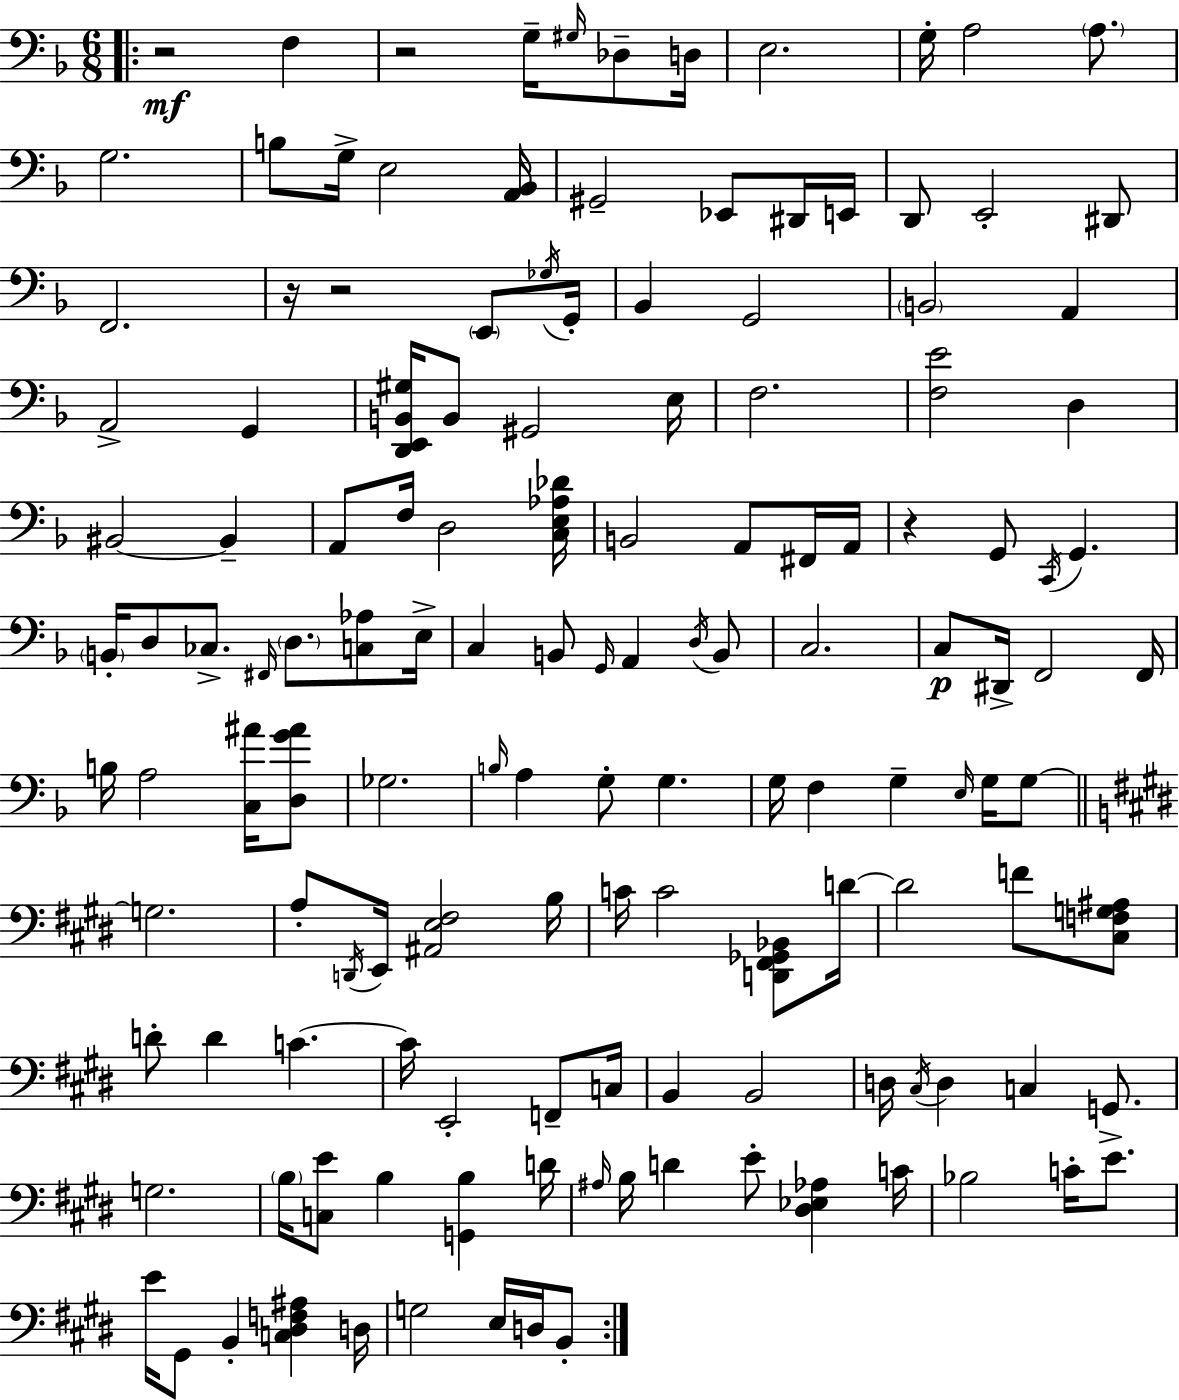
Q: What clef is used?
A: bass